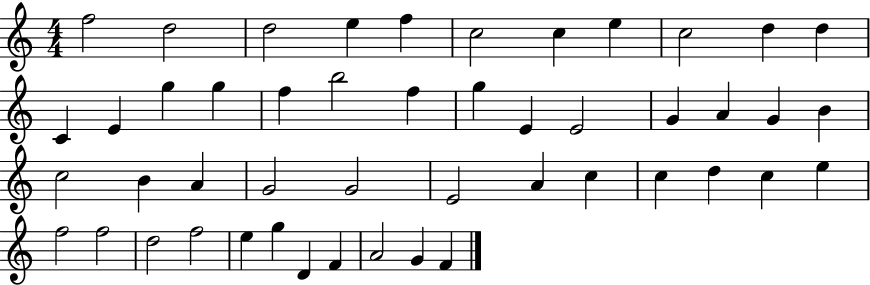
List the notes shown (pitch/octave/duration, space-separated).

F5/h D5/h D5/h E5/q F5/q C5/h C5/q E5/q C5/h D5/q D5/q C4/q E4/q G5/q G5/q F5/q B5/h F5/q G5/q E4/q E4/h G4/q A4/q G4/q B4/q C5/h B4/q A4/q G4/h G4/h E4/h A4/q C5/q C5/q D5/q C5/q E5/q F5/h F5/h D5/h F5/h E5/q G5/q D4/q F4/q A4/h G4/q F4/q